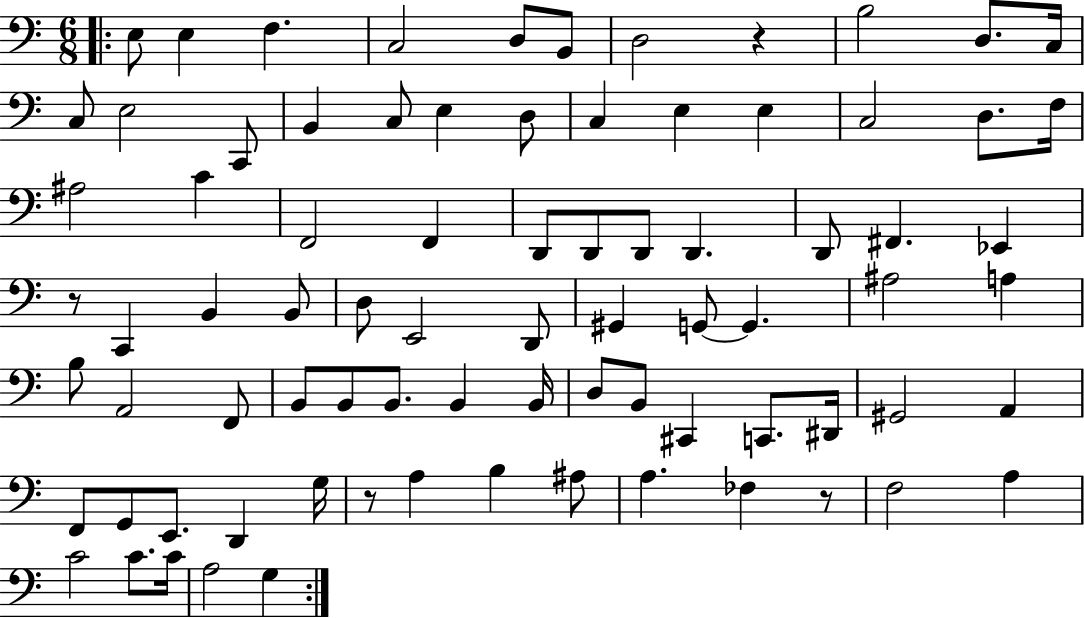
{
  \clef bass
  \numericTimeSignature
  \time 6/8
  \key c \major
  \repeat volta 2 { \bar ".|:" e8 e4 f4. | c2 d8 b,8 | d2 r4 | b2 d8. c16 | \break c8 e2 c,8 | b,4 c8 e4 d8 | c4 e4 e4 | c2 d8. f16 | \break ais2 c'4 | f,2 f,4 | d,8 d,8 d,8 d,4. | d,8 fis,4. ees,4 | \break r8 c,4 b,4 b,8 | d8 e,2 d,8 | gis,4 g,8~ g,4. | ais2 a4 | \break b8 a,2 f,8 | b,8 b,8 b,8. b,4 b,16 | d8 b,8 cis,4 c,8. dis,16 | gis,2 a,4 | \break f,8 g,8 e,8. d,4 g16 | r8 a4 b4 ais8 | a4. fes4 r8 | f2 a4 | \break c'2 c'8. c'16 | a2 g4 | }
}